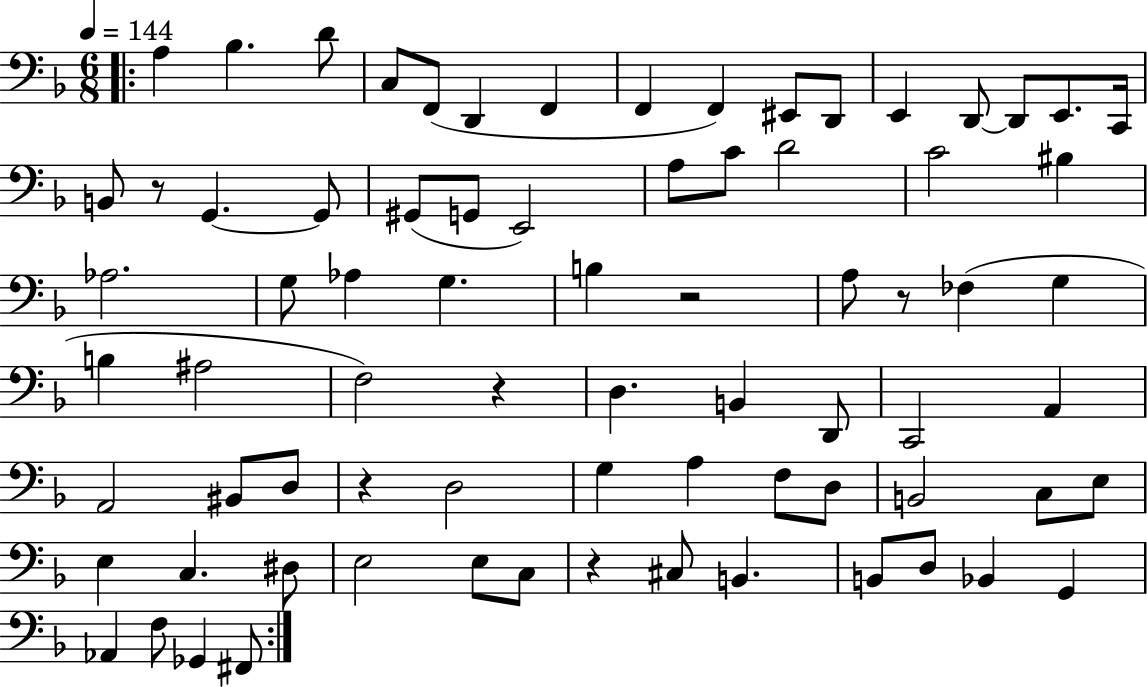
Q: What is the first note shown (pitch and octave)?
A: A3